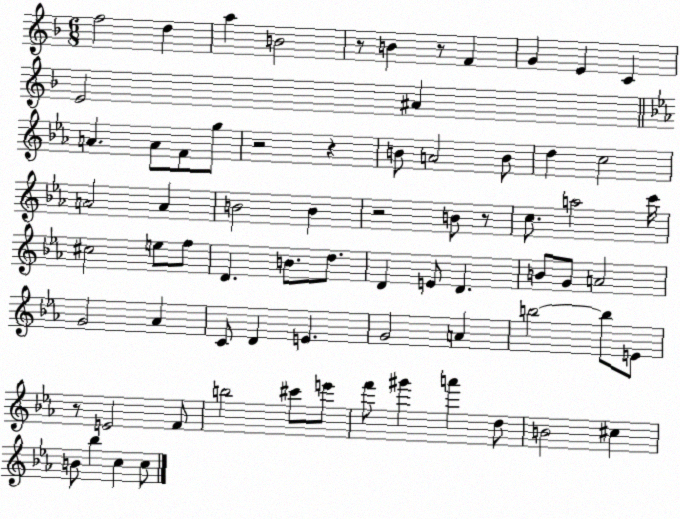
X:1
T:
M:6/8
L:1/8
K:F
f4 d2 | a2 =B4 | z =B2 z F2 | G2 E2 C2 |
E4 ^A2 ||
K:Cm
=A3 =A F g | z4 z2 | =B =A4 =B | d2 c4 |
=A4 =A2 | =B4 =B2 | z4 =B z | c3/2 =a4 c'/2 |
^c4 =e f | D3 =B3/2 d3/2 | D2 =E D3 | =B G =A4 |
G4 A2 | C D2 =E3 | G4 =A2 | =b4- =b =E |
z =E4 F | =b4 ^c' =e' | f' ^g'2 =a'2 d | =B4 ^c2 |
=B _b2 c2 c |]